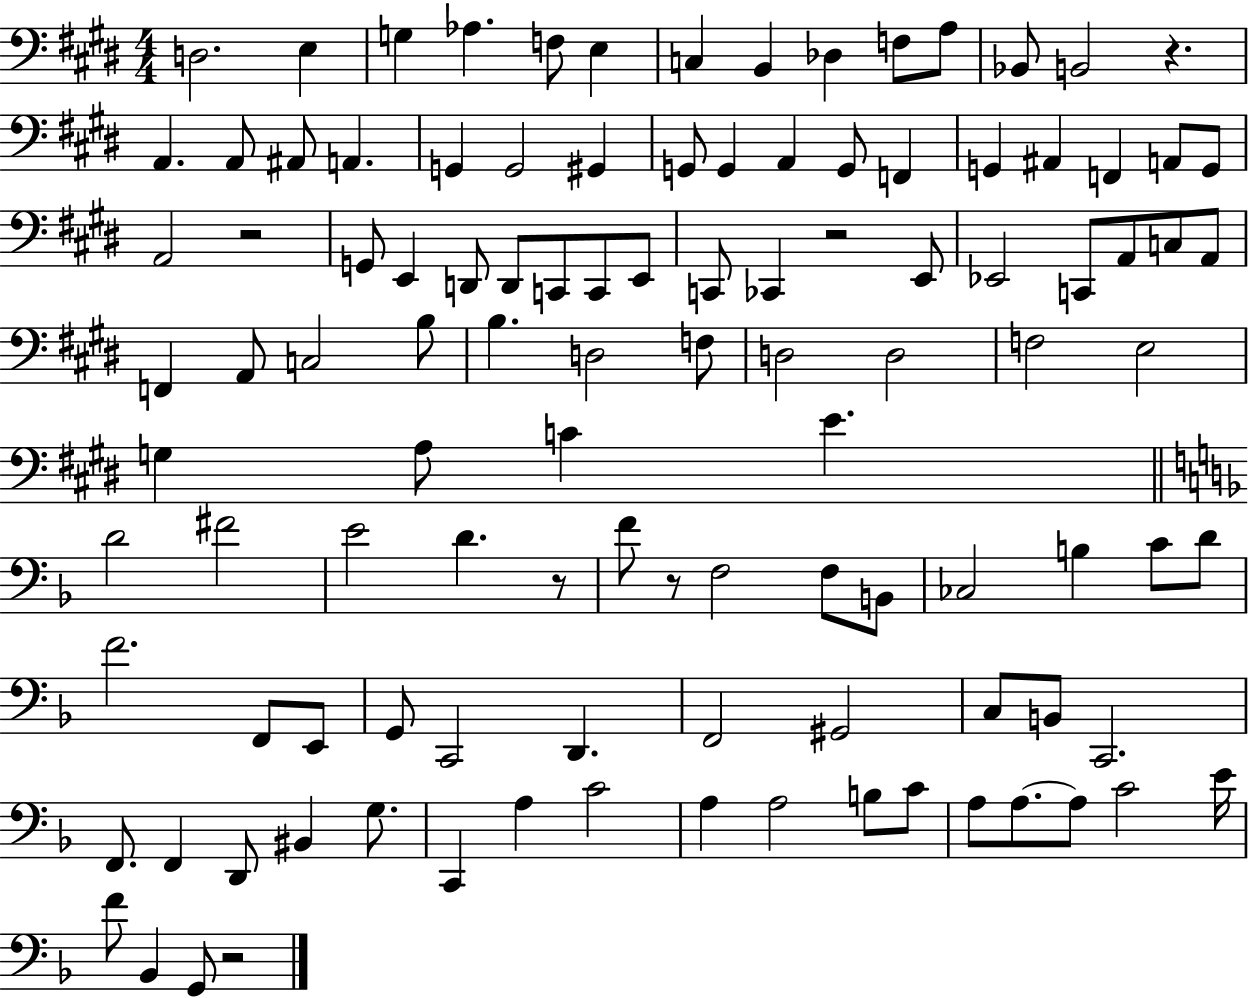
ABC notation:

X:1
T:
M:4/4
L:1/8
K:E clef=bass
=D,6 E,2 | =G,2 _A,3 =F, E,2 | =C,2 B,,2 _D,2 =F, A, | _B,, =B,,4 z3 |
A,,3 A,, ^A,, =A,,3 | =G,,2 =G,,4 ^G,,2 | =G,, =G,,2 A,,2 =G,, =F,,2 | =G,,2 ^A,,2 =F,,2 =A,, =G,, |
A,,4 z4 | =G,, E,,2 =D,, =D,, =C,, =C,, E,, | =C,, _C,,2 z4 E,, | _E,,4 =C,, A,, =C, A,, |
=F,,2 A,, =C,4 B, | B,3 =D,4 =F, | =D,4 =D,4 | =F,4 E,4 |
=G,2 A, =C2 E3 ||
K:Dm clef=bass
D4 ^F4 | E4 D3 z | F z F,4 F, =B,, | _C,4 =B,2 =C D |
F6 F,, E,, | G,, C,,4 D,,3 | F,,4 ^G,,4 | C, =B,, C,,6 |
F,,3/2 F,,2 D,, ^B,,2 G,3/2 | C,,2 A,2 C4 | A,2 A,4 =B, C | A, A,3/2- A, C4 E/2 |
F B,,2 G,, z4 |]